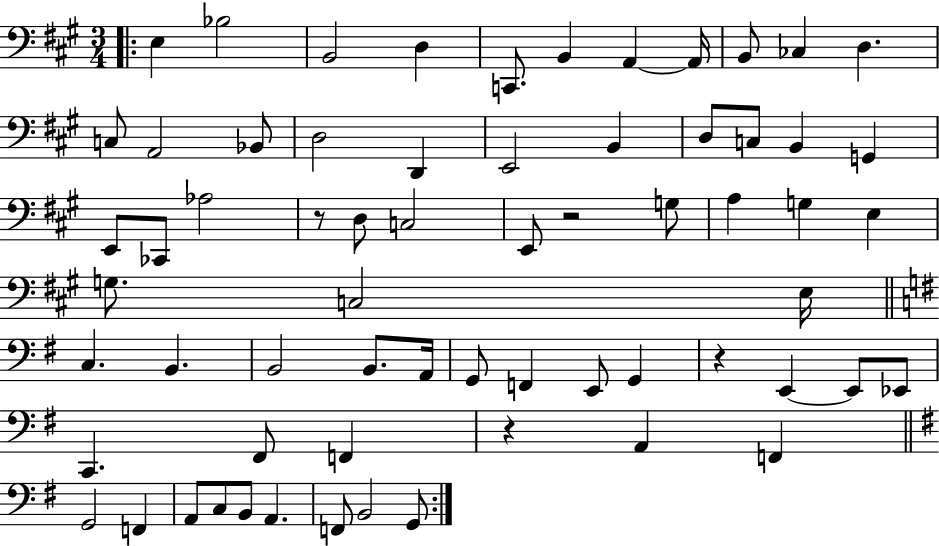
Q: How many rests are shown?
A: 4